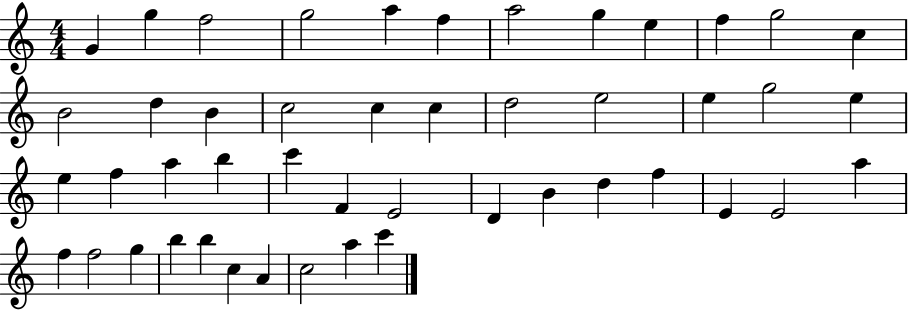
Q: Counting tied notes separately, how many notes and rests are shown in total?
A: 47